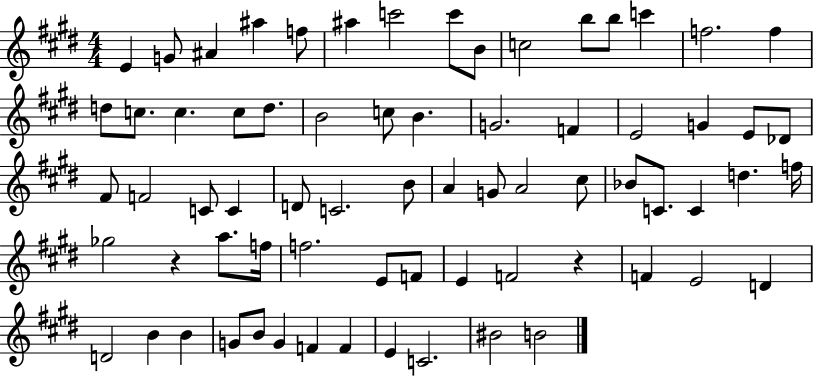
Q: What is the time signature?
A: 4/4